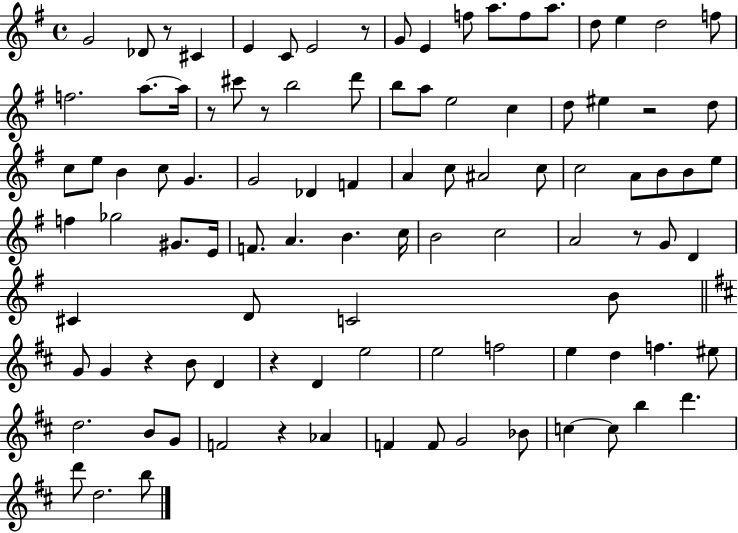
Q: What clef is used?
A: treble